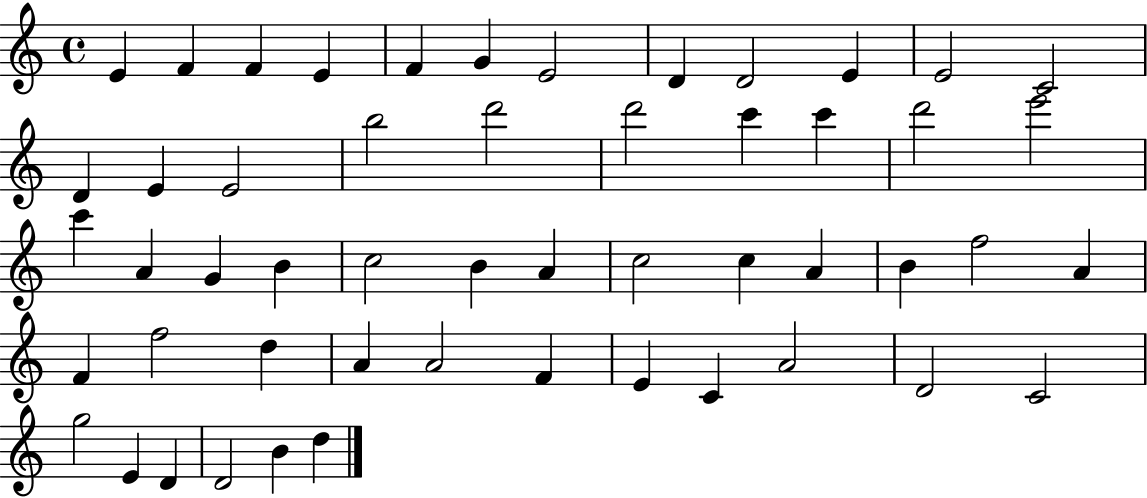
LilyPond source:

{
  \clef treble
  \time 4/4
  \defaultTimeSignature
  \key c \major
  e'4 f'4 f'4 e'4 | f'4 g'4 e'2 | d'4 d'2 e'4 | e'2 c'2 | \break d'4 e'4 e'2 | b''2 d'''2 | d'''2 c'''4 c'''4 | d'''2 e'''2 | \break c'''4 a'4 g'4 b'4 | c''2 b'4 a'4 | c''2 c''4 a'4 | b'4 f''2 a'4 | \break f'4 f''2 d''4 | a'4 a'2 f'4 | e'4 c'4 a'2 | d'2 c'2 | \break g''2 e'4 d'4 | d'2 b'4 d''4 | \bar "|."
}